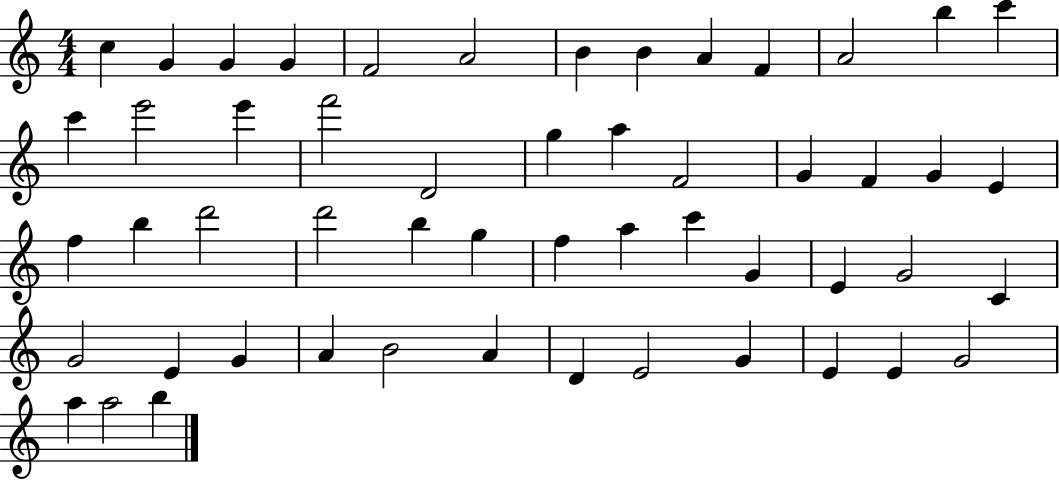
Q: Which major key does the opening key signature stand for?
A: C major